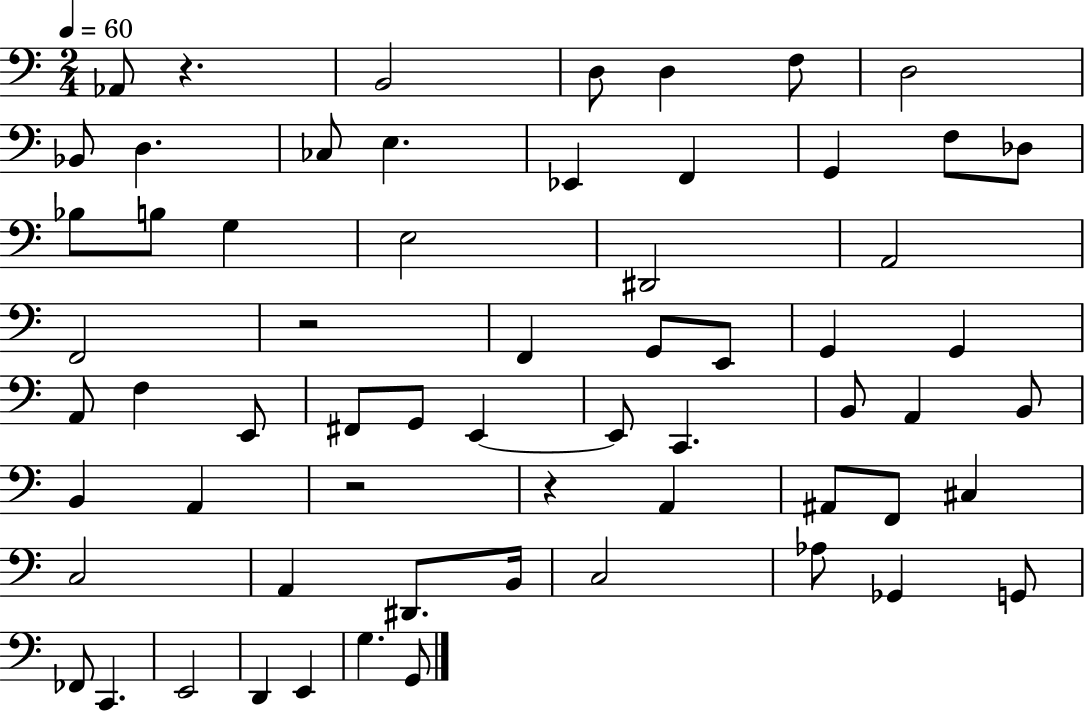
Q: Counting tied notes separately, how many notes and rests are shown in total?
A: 63